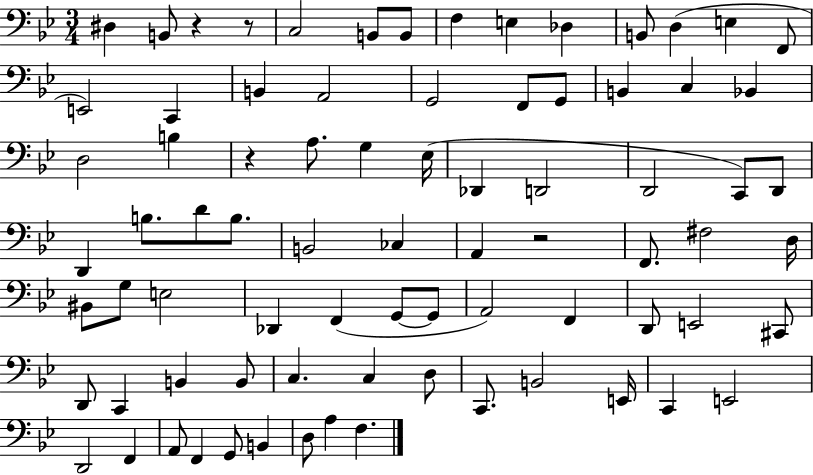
{
  \clef bass
  \numericTimeSignature
  \time 3/4
  \key bes \major
  dis4 b,8 r4 r8 | c2 b,8 b,8 | f4 e4 des4 | b,8 d4( e4 f,8 | \break e,2) c,4 | b,4 a,2 | g,2 f,8 g,8 | b,4 c4 bes,4 | \break d2 b4 | r4 a8. g4 ees16( | des,4 d,2 | d,2 c,8) d,8 | \break d,4 b8. d'8 b8. | b,2 ces4 | a,4 r2 | f,8. fis2 d16 | \break bis,8 g8 e2 | des,4 f,4( g,8~ g,8 | a,2) f,4 | d,8 e,2 cis,8 | \break d,8 c,4 b,4 b,8 | c4. c4 d8 | c,8. b,2 e,16 | c,4 e,2 | \break d,2 f,4 | a,8 f,4 g,8 b,4 | d8 a4 f4. | \bar "|."
}